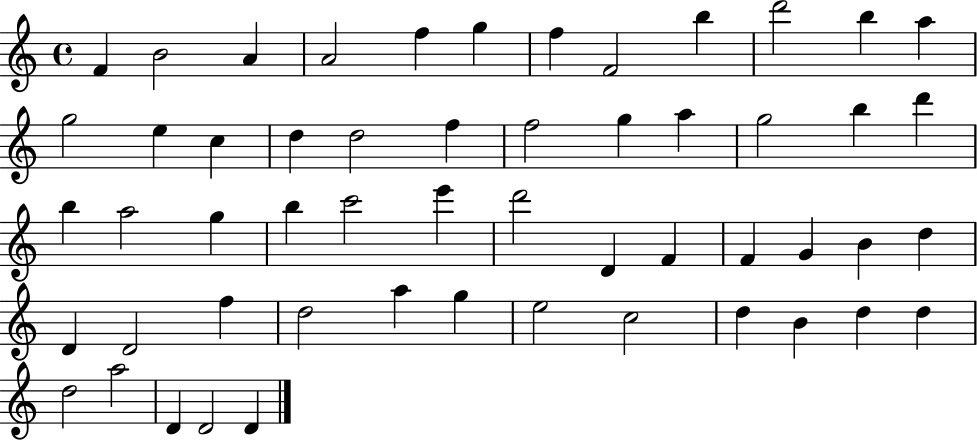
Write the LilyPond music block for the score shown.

{
  \clef treble
  \time 4/4
  \defaultTimeSignature
  \key c \major
  f'4 b'2 a'4 | a'2 f''4 g''4 | f''4 f'2 b''4 | d'''2 b''4 a''4 | \break g''2 e''4 c''4 | d''4 d''2 f''4 | f''2 g''4 a''4 | g''2 b''4 d'''4 | \break b''4 a''2 g''4 | b''4 c'''2 e'''4 | d'''2 d'4 f'4 | f'4 g'4 b'4 d''4 | \break d'4 d'2 f''4 | d''2 a''4 g''4 | e''2 c''2 | d''4 b'4 d''4 d''4 | \break d''2 a''2 | d'4 d'2 d'4 | \bar "|."
}